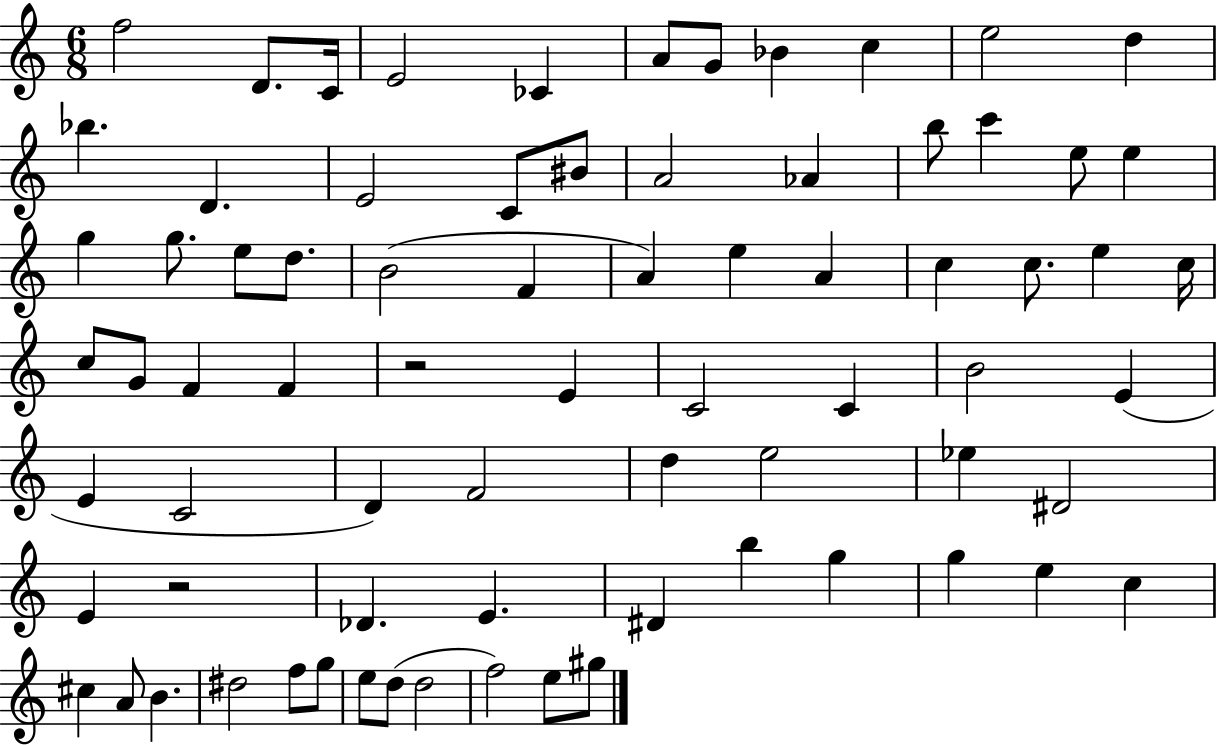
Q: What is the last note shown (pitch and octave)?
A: G#5